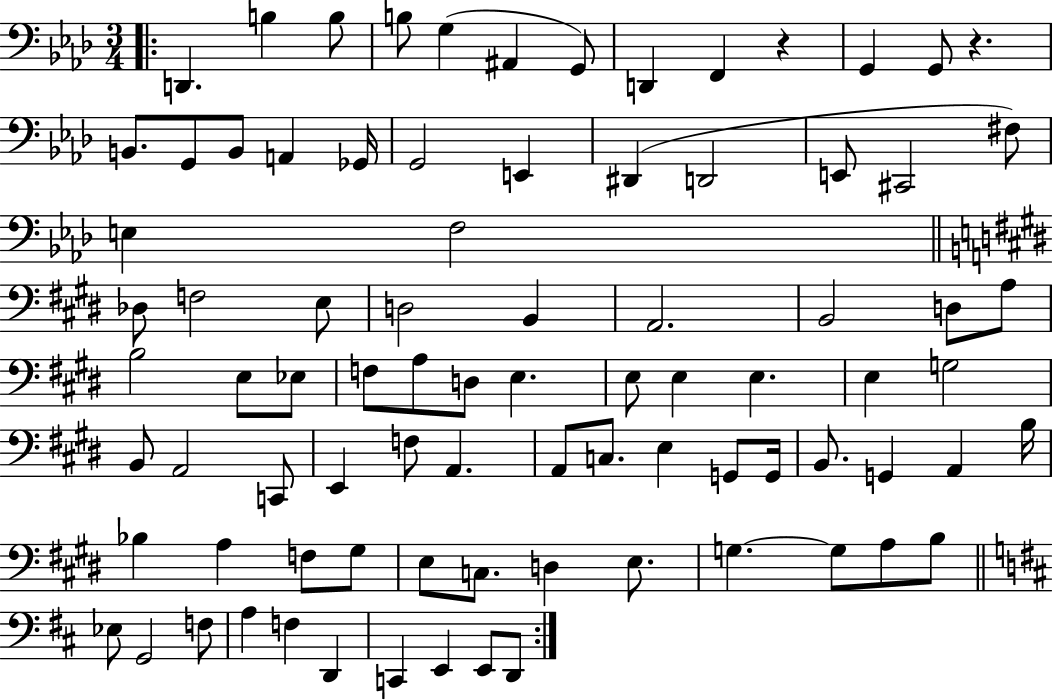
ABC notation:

X:1
T:
M:3/4
L:1/8
K:Ab clef=bass
|: =D,,3 =B,2 =B, | =B, (G,2 ^A,,2 G,,) | =D,,2 F,,2 z2 | G,,2 G,, z3 |
=B,,3/2 G,, =B,, =A,,2 _G,,/2 | G,,4 =E,,2 | (^D,,2 =D,,4 | =E,, ^C,,4 ^F,) |
=E,2 F,4 ||
K:E clef=bass
_D, =F,4 E, | =D,4 B,,2 | A,,6 | B,,4 =D, A, |
B,4 E, _E, | =F, A, =D, E,3 | E, E,2 E,3 | E,2 =G,4 |
B,, A,,4 =C,, | E,,2 =F, A,,3 | A,, =C,3/2 E,2 =G,, =G,,/2 | B,,3/2 =G,,2 A,,2 B,/2 |
_B,2 A,2 =F, G, | E, =C,3/2 =D,2 E,3/2 | =G,3- =G, A, B, ||
K:D clef=bass
_E, G,,4 =F, | A,2 =F,2 D,,2 | =C,,2 E,,2 E,, D,, :|